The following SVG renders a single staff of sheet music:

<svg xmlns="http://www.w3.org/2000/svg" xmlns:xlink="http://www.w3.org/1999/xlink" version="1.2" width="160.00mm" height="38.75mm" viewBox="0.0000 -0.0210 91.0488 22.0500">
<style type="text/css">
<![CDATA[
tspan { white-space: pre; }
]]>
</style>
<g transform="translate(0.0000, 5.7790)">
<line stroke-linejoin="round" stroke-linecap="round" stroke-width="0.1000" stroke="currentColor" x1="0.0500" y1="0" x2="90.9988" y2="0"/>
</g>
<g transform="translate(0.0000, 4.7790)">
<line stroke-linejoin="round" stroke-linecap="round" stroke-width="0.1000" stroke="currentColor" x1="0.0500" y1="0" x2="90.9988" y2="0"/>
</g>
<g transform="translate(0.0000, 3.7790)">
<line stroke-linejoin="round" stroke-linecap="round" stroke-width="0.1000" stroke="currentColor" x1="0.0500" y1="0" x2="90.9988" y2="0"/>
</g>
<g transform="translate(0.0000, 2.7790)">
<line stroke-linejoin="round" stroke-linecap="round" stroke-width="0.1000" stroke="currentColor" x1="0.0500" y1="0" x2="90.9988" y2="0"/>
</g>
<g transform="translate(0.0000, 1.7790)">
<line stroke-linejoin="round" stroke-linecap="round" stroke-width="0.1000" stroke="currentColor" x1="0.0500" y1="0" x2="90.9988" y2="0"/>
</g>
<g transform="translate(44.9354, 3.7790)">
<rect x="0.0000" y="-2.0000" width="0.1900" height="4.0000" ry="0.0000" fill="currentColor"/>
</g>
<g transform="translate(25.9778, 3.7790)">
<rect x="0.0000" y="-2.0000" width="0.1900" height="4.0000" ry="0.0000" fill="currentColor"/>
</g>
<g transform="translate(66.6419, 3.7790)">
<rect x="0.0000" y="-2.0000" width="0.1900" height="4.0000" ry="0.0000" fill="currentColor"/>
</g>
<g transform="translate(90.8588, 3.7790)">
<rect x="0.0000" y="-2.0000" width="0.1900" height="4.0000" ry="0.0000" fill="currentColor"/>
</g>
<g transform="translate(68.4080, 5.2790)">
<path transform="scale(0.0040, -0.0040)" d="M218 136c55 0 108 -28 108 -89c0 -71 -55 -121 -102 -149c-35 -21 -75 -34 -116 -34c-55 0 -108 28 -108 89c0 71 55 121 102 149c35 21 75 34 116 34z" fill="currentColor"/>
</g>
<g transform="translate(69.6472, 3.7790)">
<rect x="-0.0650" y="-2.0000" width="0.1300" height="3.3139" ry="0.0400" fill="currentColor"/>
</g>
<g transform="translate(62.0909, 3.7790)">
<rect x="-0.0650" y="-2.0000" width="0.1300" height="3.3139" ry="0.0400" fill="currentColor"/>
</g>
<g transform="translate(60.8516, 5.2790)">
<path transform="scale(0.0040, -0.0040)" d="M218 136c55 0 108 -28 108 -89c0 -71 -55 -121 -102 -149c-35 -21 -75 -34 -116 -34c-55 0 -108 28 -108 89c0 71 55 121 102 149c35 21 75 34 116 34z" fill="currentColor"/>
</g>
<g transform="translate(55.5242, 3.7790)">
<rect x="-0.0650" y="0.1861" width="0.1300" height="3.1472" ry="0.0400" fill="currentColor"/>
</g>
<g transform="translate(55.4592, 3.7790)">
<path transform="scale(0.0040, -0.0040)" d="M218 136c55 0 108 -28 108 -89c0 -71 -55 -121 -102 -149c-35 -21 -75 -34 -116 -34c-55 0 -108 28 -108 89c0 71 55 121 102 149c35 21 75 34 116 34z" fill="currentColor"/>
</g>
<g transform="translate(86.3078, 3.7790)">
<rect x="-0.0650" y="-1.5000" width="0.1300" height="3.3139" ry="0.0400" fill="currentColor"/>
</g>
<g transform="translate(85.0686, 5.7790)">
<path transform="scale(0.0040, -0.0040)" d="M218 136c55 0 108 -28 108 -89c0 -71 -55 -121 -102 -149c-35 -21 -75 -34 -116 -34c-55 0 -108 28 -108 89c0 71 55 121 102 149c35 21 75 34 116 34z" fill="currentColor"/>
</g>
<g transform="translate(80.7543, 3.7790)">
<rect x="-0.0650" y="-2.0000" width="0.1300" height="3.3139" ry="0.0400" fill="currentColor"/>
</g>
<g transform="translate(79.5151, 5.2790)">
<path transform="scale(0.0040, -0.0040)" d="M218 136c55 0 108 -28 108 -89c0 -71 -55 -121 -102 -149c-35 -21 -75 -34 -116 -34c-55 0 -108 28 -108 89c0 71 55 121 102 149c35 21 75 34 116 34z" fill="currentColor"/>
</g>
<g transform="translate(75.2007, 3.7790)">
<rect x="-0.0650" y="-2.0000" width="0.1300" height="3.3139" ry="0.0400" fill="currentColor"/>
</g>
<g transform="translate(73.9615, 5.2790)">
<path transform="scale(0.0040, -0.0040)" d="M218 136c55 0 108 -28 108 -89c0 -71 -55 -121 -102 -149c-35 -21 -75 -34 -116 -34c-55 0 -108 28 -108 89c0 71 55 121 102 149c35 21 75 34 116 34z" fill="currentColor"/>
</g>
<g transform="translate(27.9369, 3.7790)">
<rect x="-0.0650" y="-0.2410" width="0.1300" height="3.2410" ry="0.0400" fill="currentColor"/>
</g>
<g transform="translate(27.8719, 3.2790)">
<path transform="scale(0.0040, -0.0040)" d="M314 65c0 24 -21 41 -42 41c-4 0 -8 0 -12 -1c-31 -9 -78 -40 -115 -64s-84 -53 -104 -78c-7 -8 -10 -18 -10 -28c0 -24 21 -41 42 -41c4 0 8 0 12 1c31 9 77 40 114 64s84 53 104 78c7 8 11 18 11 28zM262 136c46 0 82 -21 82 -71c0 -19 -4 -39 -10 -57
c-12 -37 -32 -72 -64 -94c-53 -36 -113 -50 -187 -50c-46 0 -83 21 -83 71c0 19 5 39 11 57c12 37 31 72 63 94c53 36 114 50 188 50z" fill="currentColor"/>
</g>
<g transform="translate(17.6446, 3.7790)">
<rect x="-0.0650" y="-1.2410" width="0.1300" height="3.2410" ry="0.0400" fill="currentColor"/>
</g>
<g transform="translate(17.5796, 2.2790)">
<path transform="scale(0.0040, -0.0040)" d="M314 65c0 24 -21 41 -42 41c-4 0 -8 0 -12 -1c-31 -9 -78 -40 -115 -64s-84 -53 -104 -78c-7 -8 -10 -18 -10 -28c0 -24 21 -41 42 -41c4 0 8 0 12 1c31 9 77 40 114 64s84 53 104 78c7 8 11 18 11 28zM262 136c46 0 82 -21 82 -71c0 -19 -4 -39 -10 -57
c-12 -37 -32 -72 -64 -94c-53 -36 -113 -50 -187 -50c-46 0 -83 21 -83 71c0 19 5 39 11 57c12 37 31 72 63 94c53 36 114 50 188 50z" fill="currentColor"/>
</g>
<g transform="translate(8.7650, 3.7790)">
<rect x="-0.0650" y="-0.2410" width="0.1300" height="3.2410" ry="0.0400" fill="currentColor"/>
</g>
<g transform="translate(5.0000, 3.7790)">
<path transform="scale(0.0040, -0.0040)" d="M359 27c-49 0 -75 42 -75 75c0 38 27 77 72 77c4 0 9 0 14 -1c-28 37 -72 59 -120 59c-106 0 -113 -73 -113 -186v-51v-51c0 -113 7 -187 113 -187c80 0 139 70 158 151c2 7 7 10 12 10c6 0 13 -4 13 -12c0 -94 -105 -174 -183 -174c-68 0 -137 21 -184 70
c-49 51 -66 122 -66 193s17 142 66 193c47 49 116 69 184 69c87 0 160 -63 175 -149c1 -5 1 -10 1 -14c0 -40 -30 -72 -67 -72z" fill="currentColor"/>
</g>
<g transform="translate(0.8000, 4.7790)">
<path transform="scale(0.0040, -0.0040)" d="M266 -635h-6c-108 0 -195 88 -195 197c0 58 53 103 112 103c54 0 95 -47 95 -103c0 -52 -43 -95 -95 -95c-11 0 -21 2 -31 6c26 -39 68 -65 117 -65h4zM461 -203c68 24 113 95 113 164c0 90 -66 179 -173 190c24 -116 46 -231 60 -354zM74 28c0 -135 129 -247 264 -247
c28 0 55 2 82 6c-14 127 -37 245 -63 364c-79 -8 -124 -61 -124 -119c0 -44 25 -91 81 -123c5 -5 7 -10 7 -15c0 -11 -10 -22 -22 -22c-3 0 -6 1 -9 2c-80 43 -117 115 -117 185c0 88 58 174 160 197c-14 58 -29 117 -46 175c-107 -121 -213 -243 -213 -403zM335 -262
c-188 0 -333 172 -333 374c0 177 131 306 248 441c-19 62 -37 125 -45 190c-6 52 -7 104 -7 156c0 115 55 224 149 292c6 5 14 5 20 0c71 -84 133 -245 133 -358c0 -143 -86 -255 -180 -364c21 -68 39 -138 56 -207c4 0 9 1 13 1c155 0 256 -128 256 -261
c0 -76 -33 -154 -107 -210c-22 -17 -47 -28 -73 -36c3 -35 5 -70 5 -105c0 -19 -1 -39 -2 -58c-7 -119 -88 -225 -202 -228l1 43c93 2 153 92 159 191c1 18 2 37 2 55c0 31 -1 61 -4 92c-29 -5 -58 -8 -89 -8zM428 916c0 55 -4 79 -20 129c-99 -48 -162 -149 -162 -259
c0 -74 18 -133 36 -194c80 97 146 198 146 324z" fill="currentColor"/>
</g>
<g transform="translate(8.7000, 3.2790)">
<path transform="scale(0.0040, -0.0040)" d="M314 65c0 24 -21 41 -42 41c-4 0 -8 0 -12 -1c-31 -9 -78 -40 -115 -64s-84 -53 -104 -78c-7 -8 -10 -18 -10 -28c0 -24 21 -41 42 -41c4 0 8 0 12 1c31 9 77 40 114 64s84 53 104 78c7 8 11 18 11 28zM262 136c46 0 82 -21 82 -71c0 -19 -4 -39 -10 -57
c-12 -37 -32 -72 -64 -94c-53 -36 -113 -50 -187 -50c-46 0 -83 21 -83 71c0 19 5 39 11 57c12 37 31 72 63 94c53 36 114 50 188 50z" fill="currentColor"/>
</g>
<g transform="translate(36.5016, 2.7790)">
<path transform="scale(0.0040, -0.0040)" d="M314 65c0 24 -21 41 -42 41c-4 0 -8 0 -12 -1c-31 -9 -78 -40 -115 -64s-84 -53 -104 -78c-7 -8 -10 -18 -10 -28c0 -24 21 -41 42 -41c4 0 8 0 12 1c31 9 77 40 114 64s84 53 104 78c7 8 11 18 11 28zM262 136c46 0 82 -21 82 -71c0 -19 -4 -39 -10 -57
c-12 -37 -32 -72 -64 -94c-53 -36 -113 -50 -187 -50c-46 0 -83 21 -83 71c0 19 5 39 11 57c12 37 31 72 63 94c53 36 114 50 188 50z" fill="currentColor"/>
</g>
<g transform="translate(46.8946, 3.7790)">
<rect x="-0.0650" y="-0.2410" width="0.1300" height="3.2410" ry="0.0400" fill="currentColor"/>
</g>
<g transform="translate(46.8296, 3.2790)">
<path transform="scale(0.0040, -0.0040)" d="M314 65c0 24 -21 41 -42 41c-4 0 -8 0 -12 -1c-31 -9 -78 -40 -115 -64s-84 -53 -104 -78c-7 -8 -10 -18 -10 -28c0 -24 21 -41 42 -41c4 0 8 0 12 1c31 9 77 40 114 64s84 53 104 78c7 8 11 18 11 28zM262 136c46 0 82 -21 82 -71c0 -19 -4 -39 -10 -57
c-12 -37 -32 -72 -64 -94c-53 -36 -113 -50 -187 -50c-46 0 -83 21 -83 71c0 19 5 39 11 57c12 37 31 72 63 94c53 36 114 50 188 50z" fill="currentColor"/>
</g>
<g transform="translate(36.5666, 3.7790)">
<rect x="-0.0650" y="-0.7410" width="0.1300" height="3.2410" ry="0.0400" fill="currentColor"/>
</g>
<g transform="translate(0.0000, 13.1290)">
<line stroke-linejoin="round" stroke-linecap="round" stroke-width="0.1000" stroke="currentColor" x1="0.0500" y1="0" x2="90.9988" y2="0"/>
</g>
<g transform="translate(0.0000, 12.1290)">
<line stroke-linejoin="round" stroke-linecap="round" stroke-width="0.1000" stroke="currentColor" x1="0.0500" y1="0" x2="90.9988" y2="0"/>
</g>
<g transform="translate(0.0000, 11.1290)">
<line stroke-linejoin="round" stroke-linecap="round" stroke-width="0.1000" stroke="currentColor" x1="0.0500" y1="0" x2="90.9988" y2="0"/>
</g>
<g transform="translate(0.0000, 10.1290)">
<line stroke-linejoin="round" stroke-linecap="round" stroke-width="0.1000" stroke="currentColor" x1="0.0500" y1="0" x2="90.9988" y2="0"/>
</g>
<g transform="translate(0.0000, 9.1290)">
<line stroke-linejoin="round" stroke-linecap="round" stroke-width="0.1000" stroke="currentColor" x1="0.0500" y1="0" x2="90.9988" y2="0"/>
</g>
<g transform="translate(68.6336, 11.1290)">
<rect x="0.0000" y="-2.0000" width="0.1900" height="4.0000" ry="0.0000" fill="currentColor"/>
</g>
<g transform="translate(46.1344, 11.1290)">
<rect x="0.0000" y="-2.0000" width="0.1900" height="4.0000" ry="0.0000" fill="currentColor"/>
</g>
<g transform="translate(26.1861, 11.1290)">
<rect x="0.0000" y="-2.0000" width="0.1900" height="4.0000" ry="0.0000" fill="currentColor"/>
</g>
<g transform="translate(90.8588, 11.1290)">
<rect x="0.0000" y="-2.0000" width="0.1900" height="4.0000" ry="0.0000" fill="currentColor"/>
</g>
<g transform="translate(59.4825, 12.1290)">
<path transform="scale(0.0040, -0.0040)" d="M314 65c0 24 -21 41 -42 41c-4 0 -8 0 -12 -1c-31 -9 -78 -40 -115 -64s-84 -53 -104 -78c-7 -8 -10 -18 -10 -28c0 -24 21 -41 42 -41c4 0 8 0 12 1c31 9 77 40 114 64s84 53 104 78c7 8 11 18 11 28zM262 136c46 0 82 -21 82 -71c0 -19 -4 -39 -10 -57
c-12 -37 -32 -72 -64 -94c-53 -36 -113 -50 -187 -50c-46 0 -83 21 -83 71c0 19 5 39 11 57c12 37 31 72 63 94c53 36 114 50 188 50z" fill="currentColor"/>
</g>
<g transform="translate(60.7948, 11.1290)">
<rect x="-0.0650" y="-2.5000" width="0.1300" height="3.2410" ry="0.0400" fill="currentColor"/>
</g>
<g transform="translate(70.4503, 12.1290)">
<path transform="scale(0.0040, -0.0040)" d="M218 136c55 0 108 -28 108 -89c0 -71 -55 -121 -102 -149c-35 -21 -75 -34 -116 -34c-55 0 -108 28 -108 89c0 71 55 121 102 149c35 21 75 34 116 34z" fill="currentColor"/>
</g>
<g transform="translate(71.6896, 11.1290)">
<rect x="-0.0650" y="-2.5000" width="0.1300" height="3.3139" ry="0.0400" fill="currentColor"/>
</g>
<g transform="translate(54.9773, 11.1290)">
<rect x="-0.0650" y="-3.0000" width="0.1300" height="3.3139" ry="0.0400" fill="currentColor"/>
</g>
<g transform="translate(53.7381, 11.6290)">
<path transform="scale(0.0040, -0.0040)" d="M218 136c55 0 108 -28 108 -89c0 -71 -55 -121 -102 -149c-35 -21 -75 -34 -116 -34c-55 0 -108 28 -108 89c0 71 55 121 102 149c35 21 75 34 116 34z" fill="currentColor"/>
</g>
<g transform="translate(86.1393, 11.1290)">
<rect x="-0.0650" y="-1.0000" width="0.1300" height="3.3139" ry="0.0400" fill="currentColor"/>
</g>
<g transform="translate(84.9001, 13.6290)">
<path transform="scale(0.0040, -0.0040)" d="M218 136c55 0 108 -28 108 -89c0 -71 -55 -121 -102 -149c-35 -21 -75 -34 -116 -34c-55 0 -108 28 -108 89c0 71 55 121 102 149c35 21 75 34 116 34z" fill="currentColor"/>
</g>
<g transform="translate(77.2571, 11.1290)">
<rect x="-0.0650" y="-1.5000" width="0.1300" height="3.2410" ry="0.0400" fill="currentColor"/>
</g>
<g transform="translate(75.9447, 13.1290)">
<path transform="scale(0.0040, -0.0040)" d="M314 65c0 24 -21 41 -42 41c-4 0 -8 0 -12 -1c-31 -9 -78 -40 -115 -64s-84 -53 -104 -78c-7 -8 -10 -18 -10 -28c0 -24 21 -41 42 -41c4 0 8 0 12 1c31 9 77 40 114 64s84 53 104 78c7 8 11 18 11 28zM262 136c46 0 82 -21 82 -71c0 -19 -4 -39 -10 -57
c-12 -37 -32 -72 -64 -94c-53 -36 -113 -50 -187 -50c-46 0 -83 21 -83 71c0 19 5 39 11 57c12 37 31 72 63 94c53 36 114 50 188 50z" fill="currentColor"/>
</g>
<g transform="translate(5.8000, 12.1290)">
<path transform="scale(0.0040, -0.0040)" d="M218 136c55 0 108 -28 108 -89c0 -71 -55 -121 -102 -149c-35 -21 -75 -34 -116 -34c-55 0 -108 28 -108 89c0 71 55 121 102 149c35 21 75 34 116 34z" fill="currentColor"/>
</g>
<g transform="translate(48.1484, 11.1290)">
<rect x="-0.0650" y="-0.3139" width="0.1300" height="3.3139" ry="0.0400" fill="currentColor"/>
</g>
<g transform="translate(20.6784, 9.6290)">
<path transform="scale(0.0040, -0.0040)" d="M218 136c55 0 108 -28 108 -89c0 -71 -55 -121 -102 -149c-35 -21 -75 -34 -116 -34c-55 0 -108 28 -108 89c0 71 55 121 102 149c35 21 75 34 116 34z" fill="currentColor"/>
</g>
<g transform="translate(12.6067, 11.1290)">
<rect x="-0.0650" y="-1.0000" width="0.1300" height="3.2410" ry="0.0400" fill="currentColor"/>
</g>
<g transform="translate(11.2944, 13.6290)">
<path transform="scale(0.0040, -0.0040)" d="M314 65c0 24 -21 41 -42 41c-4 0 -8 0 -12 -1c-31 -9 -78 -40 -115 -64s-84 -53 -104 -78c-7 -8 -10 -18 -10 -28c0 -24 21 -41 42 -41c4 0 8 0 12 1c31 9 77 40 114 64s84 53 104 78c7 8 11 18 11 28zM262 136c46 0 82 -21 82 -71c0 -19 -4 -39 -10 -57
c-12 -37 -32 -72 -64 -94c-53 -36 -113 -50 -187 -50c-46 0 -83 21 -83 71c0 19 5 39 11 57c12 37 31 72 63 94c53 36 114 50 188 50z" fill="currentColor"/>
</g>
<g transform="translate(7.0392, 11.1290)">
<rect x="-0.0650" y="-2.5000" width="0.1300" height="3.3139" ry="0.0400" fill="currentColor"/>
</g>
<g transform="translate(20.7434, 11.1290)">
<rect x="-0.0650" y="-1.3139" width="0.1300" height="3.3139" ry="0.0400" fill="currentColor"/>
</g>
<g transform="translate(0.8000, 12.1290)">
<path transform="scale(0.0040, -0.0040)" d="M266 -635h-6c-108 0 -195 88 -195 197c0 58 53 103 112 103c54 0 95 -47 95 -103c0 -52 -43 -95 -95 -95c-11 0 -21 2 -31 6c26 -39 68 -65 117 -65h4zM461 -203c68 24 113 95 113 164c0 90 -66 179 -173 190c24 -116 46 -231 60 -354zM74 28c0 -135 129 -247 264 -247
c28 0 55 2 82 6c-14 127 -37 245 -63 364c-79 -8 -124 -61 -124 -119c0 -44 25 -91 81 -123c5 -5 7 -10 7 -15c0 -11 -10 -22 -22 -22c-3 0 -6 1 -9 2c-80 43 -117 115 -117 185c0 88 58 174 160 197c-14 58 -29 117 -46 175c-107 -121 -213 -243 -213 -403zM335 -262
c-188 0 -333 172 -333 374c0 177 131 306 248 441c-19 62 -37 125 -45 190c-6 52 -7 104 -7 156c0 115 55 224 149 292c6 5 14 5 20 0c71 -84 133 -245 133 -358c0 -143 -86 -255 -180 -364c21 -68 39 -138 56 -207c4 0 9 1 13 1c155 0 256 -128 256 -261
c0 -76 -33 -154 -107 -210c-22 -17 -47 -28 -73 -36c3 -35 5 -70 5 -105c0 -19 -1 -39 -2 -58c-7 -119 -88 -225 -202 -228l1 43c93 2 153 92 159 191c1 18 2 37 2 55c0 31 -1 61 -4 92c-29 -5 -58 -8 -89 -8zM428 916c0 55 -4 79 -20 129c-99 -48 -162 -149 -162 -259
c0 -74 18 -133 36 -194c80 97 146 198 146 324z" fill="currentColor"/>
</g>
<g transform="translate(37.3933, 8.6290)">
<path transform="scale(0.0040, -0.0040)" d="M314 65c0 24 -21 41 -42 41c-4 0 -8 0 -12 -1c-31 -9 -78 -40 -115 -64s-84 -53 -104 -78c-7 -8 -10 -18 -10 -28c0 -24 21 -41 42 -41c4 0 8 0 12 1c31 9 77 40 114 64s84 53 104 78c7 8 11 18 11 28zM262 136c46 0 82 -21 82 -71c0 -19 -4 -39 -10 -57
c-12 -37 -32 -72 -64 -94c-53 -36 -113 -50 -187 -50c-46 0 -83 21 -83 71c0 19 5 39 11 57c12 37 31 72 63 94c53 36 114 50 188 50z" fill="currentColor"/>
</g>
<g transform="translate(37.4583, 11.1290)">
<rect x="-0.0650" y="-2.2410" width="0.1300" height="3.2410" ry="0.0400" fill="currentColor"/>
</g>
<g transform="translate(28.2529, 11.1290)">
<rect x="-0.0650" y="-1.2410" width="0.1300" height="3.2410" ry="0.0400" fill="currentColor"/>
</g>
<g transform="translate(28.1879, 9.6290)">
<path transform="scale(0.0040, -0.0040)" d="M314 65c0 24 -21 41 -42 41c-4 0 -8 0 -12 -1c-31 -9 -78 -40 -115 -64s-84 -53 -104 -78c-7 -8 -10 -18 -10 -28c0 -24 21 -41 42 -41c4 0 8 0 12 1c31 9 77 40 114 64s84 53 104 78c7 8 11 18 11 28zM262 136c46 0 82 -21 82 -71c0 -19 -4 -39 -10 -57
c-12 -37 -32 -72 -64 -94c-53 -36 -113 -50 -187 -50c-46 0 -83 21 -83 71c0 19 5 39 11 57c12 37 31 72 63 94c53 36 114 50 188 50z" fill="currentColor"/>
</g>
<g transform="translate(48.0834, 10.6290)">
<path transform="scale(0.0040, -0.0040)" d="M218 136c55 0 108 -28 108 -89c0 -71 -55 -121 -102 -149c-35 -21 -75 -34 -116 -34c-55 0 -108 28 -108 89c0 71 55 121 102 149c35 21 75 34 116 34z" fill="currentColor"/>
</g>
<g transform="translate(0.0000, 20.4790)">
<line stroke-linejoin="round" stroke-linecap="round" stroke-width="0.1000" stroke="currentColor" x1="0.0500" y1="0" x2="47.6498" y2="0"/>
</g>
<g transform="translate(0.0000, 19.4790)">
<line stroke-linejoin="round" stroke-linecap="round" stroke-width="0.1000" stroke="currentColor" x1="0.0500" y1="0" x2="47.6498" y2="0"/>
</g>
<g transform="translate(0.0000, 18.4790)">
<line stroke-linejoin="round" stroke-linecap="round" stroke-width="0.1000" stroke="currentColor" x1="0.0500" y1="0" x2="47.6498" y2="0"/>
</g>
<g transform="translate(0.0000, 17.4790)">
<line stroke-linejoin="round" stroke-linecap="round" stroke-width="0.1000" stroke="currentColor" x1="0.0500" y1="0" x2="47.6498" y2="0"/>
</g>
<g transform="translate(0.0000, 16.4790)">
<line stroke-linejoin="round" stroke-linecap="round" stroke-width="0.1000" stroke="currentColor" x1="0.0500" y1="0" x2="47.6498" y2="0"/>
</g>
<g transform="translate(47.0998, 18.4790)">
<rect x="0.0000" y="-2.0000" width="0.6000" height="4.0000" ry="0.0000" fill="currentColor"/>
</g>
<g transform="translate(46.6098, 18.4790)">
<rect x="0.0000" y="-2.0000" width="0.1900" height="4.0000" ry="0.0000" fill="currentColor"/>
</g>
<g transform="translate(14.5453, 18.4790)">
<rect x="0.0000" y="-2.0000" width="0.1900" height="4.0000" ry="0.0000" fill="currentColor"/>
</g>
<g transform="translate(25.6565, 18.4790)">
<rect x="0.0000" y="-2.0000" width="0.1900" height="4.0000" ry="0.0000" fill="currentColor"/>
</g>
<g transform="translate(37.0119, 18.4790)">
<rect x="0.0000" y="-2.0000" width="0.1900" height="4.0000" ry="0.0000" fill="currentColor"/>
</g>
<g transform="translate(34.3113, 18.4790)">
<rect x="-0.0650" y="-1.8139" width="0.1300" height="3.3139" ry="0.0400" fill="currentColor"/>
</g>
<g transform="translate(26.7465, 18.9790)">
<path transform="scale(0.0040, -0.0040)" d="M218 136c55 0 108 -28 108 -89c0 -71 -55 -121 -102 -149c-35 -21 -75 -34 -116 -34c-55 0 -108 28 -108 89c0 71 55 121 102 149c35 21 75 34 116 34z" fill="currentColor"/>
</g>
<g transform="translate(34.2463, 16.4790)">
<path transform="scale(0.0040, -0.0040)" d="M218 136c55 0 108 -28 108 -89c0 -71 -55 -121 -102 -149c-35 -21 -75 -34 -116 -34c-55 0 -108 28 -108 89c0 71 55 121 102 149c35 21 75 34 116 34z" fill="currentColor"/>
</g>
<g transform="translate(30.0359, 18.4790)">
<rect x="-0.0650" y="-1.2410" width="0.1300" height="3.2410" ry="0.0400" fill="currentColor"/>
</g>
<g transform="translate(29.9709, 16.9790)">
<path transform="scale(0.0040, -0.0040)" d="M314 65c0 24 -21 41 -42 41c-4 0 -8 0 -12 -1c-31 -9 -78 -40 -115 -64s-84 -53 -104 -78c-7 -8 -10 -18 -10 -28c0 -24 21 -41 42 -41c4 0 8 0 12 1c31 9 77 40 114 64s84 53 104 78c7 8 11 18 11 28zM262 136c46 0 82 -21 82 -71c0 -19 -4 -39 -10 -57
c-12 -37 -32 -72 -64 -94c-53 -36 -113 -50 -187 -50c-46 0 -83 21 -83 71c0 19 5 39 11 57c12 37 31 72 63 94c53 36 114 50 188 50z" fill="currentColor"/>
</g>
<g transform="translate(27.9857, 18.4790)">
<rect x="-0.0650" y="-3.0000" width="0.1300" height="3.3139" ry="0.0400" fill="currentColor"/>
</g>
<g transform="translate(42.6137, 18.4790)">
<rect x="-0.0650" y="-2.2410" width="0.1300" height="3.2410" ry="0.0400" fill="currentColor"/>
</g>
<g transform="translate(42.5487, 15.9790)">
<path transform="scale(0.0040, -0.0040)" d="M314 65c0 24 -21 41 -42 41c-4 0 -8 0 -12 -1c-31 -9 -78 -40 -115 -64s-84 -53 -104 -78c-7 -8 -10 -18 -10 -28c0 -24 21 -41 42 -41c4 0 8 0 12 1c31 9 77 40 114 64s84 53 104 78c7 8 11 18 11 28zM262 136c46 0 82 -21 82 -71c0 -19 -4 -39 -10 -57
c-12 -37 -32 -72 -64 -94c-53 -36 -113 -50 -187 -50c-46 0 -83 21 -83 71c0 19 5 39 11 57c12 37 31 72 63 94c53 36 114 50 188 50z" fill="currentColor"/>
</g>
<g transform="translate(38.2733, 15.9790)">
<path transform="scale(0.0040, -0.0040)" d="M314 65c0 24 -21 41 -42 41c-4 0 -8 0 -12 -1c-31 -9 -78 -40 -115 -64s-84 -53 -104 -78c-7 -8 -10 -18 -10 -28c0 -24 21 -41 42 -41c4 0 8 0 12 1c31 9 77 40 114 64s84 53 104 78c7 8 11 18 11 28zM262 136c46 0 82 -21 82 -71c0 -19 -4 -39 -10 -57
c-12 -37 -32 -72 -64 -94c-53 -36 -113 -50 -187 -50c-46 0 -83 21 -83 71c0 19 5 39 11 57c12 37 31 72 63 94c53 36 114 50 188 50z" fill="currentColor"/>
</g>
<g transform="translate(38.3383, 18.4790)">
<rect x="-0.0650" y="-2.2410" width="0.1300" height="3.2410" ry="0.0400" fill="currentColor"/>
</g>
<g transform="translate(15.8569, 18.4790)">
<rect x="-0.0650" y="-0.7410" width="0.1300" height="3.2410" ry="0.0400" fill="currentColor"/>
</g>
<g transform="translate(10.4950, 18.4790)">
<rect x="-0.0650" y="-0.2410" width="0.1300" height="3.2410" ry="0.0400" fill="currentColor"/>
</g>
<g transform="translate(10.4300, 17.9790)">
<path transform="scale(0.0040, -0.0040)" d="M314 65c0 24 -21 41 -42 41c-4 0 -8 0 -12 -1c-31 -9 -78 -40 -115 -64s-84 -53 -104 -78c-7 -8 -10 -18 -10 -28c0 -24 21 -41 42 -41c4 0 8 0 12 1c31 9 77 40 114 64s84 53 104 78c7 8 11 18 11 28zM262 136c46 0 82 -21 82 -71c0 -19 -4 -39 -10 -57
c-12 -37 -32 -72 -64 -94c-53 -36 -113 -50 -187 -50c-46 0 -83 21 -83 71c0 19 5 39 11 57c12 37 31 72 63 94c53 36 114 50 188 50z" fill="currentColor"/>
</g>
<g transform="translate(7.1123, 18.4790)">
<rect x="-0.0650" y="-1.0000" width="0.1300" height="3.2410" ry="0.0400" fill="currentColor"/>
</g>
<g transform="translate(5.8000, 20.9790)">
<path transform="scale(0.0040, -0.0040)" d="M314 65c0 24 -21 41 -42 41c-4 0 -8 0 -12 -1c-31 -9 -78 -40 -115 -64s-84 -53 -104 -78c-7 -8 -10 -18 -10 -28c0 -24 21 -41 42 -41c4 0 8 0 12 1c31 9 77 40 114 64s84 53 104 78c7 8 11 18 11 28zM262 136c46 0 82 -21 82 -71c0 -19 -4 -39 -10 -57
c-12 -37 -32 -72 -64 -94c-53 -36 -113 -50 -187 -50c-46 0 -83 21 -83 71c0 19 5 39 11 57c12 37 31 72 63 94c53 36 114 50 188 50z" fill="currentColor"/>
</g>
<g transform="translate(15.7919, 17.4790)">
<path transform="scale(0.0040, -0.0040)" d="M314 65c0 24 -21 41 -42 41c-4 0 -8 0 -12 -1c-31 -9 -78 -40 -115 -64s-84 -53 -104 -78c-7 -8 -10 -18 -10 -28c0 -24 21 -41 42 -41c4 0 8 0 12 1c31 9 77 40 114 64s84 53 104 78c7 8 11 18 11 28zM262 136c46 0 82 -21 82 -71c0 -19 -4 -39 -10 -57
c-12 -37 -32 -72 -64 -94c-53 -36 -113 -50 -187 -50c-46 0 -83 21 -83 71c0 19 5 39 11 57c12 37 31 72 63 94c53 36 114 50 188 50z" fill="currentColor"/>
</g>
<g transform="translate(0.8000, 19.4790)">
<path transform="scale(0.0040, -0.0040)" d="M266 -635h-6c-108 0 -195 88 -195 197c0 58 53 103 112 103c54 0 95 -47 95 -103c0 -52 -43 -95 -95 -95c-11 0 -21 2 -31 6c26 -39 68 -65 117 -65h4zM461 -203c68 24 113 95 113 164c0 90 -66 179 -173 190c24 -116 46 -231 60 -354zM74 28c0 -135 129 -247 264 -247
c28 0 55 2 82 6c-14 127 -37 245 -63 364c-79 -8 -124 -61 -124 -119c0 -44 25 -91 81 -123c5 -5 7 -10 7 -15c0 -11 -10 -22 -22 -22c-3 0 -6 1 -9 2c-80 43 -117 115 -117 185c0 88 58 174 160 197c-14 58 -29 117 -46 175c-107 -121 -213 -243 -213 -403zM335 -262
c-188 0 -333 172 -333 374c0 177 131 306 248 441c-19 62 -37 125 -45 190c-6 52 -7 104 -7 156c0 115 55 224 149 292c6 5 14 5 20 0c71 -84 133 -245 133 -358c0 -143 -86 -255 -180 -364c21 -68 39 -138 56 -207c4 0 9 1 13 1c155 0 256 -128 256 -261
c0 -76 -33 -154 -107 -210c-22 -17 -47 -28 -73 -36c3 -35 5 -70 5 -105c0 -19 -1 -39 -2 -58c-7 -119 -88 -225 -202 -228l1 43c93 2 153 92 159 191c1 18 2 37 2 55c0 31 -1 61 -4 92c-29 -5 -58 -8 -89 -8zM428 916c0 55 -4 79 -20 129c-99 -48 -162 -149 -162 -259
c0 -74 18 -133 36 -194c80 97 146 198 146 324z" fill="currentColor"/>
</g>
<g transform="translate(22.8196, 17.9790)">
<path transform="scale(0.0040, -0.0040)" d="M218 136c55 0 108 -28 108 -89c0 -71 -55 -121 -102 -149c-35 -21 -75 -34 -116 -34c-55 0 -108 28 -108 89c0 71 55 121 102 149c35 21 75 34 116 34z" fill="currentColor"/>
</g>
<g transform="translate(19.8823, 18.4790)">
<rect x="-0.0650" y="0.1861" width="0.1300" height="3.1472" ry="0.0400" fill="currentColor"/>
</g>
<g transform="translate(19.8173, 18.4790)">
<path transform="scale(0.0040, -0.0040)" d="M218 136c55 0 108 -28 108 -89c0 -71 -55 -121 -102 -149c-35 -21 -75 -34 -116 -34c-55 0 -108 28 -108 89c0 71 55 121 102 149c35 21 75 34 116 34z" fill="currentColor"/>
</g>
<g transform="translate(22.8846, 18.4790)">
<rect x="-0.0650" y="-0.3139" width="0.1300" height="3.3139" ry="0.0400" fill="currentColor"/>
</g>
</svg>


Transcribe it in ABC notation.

X:1
T:
M:C
L:1/8
K:C
c4 e4 | c4 d4 | c4 B2 F2 | F2 F2 F2 E2 |
G2 D4 e2 | e4 g4 | c2 A2 G4 | G2 E4 D2 |
D4 c4 | d4 B2 c2 | A2 e4 f2 | g4 g4 |]